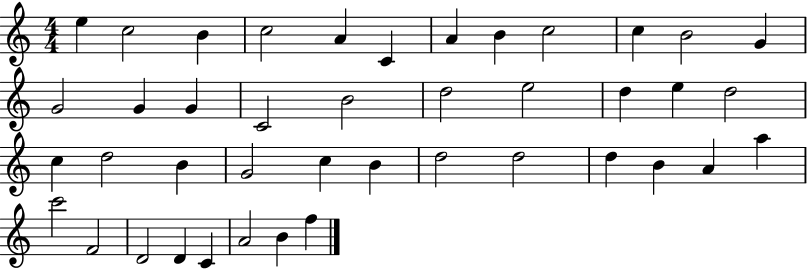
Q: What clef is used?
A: treble